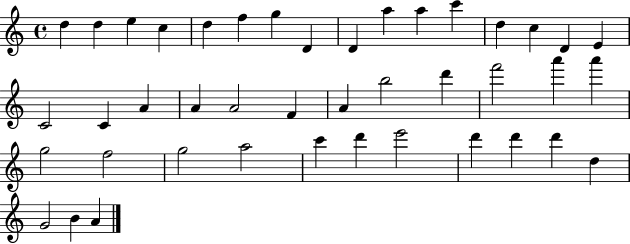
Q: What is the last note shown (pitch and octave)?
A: A4